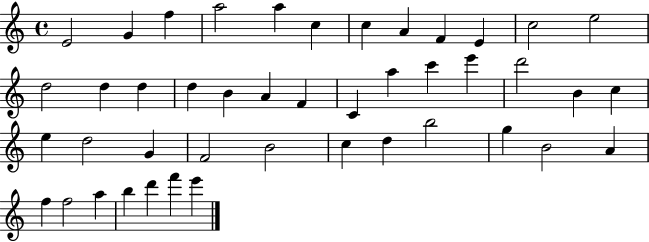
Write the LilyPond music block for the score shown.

{
  \clef treble
  \time 4/4
  \defaultTimeSignature
  \key c \major
  e'2 g'4 f''4 | a''2 a''4 c''4 | c''4 a'4 f'4 e'4 | c''2 e''2 | \break d''2 d''4 d''4 | d''4 b'4 a'4 f'4 | c'4 a''4 c'''4 e'''4 | d'''2 b'4 c''4 | \break e''4 d''2 g'4 | f'2 b'2 | c''4 d''4 b''2 | g''4 b'2 a'4 | \break f''4 f''2 a''4 | b''4 d'''4 f'''4 e'''4 | \bar "|."
}